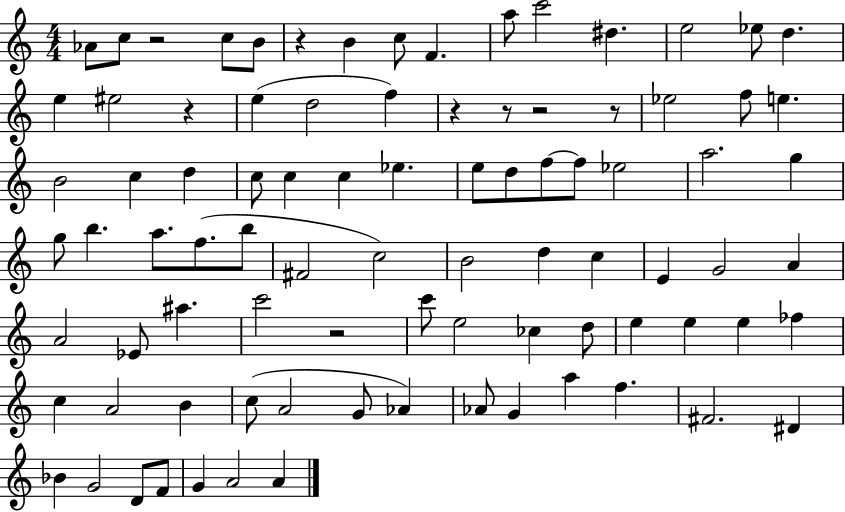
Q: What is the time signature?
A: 4/4